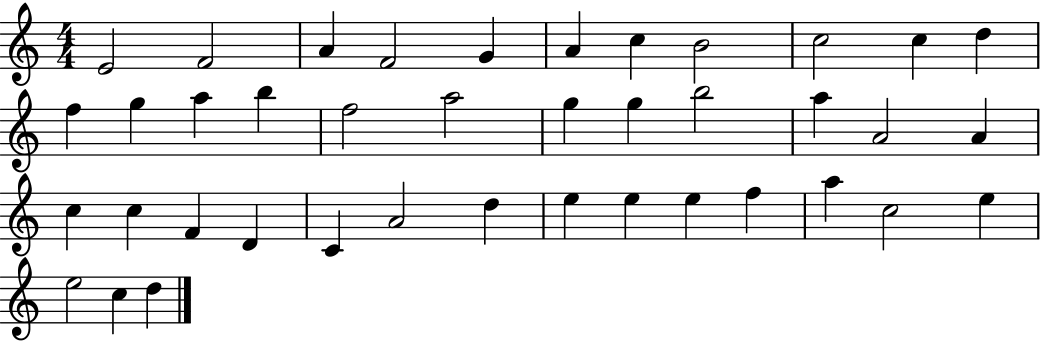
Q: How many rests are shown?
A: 0